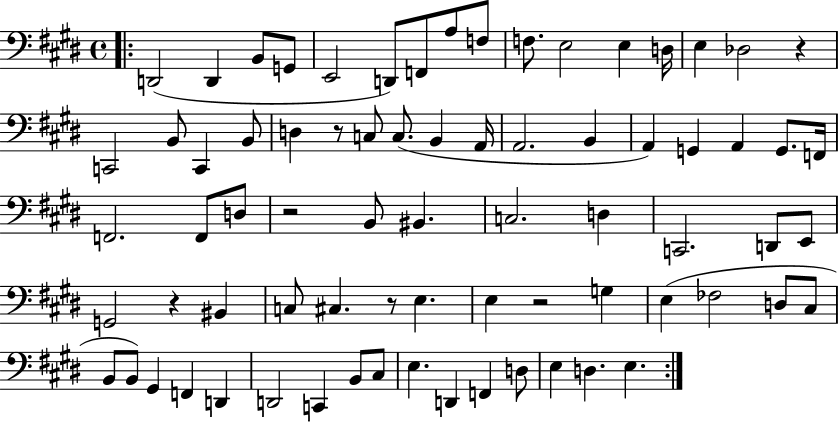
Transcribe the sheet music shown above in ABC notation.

X:1
T:
M:C
L:1/8
K:E clef=bass
|: (=D,,4 =D,,2 B,, =G,, | E,,4 =D,,) =F,, A, =F, | =F,3/2 E,4 E,2 =D,/2 | E,2 _D,4 z2 |
=C,,4 B,, =C,,2 B,, | =D,2 z =C, (=C,3/2 B,,2 A,,/2 | A,,6 B,,2 | A,,2) =G,,2 A,,2 =G,,3/2 =F,,/2 |
=F,,6 =F,, =D, | z4 B,, ^B,,3 | =C,6 =D,2 | =C,,6 =D,, E,, |
=G,,4 z2 ^B,,2 | =C, ^C,3 z E,3 | E,2 z4 =G,2 | (E,2 _F,4 =D, C, |
B,, B,,) G,,2 =F,,2 =D,,2 | =D,,4 =C,,2 B,, ^C, | E,3 =D,,2 =F,,2 =D, | E,2 =D,3 E,3 :|